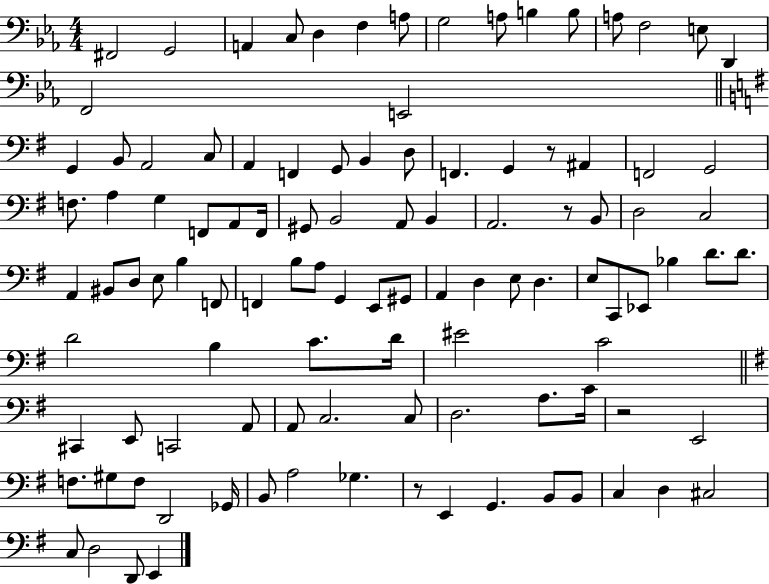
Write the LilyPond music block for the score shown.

{
  \clef bass
  \numericTimeSignature
  \time 4/4
  \key ees \major
  fis,2 g,2 | a,4 c8 d4 f4 a8 | g2 a8 b4 b8 | a8 f2 e8 d,4 | \break f,2 e,2 | \bar "||" \break \key g \major g,4 b,8 a,2 c8 | a,4 f,4 g,8 b,4 d8 | f,4. g,4 r8 ais,4 | f,2 g,2 | \break f8. a4 g4 f,8 a,8 f,16 | gis,8 b,2 a,8 b,4 | a,2. r8 b,8 | d2 c2 | \break a,4 bis,8 d8 e8 b4 f,8 | f,4 b8 a8 g,4 e,8 gis,8 | a,4 d4 e8 d4. | e8 c,8 ees,8 bes4 d'8. d'8. | \break d'2 b4 c'8. d'16 | eis'2 c'2 | \bar "||" \break \key g \major cis,4 e,8 c,2 a,8 | a,8 c2. c8 | d2. a8. c'16 | r2 e,2 | \break f8. gis8 f8 d,2 ges,16 | b,8 a2 ges4. | r8 e,4 g,4. b,8 b,8 | c4 d4 cis2 | \break c8 d2 d,8 e,4 | \bar "|."
}